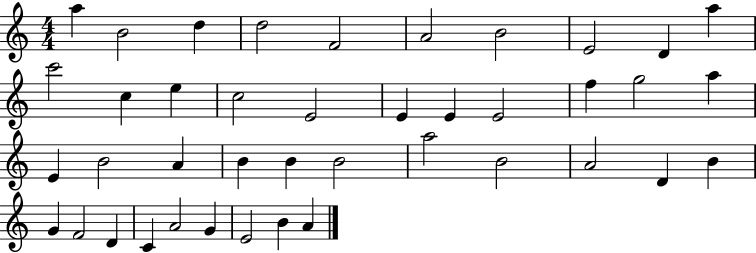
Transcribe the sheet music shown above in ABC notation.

X:1
T:
M:4/4
L:1/8
K:C
a2 B4 d2 | d4 F4 | A4 B4 | E4 D2 a2 |
c'4 c2 e2 | c4 E4 | E2 E2 E4 | f2 g4 a2 |
E2 B4 A2 | B2 B2 B4 | a4 B4 | A4 D2 B2 |
G2 F4 D2 | C2 A4 G2 | E4 B2 A2 |]